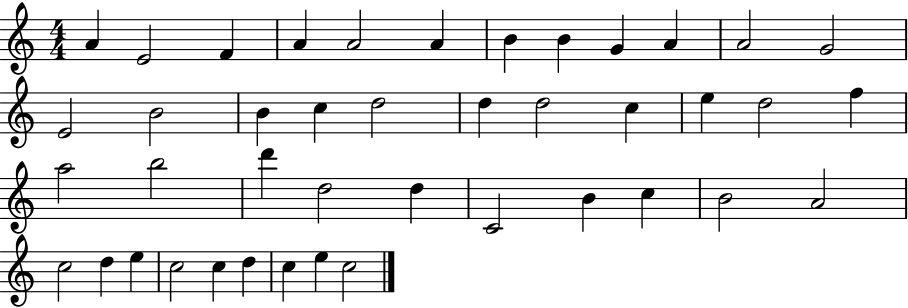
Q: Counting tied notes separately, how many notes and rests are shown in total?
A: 42